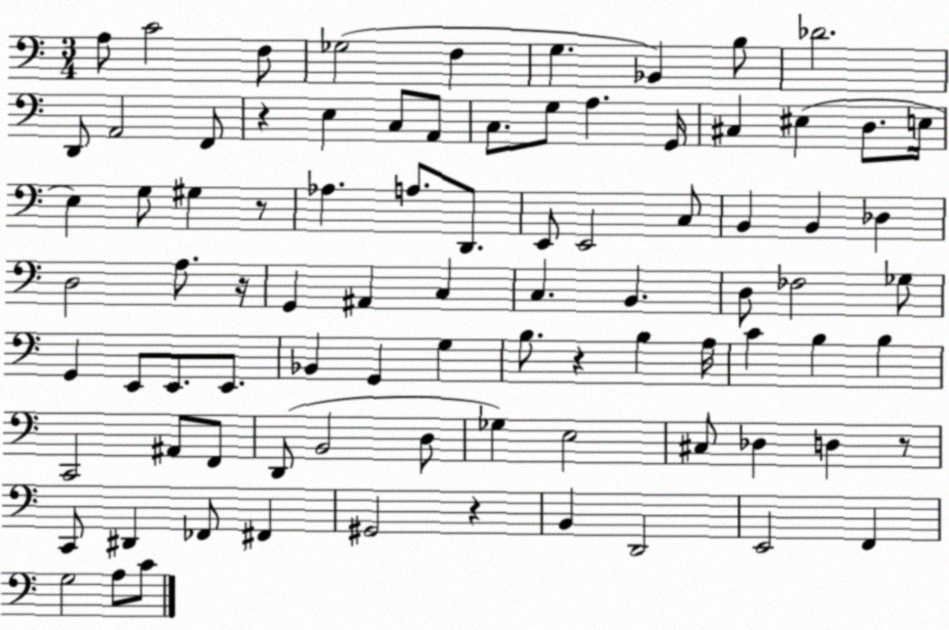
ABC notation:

X:1
T:
M:3/4
L:1/8
K:C clef=bass
A, C4 F, | (_G,4 F,2 | G,3 _B,,2) =B, | _D6 |
D,, A,,4 F,, | z2 E,2 C, A,, | C,3/2 G, A,3 G,,/2 | ^C,2 (^E,2 D,3/2 =E,/2 |
E,2) G, ^G,2 z | _A,3 =A,3/2 D,,3/2 | E,, E,,4 C, | B,,2 B,,2 _D,2 |
D,4 A,3/2 z/2 | G,,2 ^A,,2 C,2 | C,3 B,,3 | D, _F,4 _G, |
G,,2 E,, E,,3/2 E,,3/2 | _B,,2 G,,2 G,2 | B,3/2 z2 B,2 A,/2 | C2 B,2 B,2 |
C,,4 ^A,, F,, | (D,, B,,4 D, | _G,2) E,4 | ^C, _D,2 =D,2 z |
C,, ^D,,2 _F,, ^F,,2 | ^G,,4 z2 | B,,2 D,,4 | E,,4 F,,2 |
G,4 A, C |]